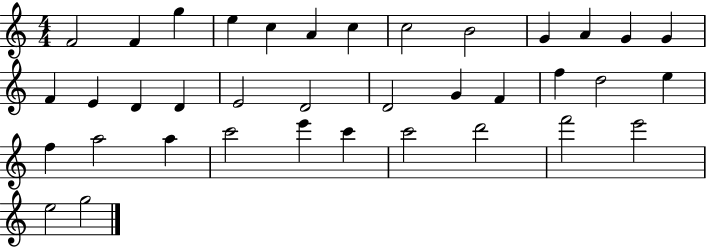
F4/h F4/q G5/q E5/q C5/q A4/q C5/q C5/h B4/h G4/q A4/q G4/q G4/q F4/q E4/q D4/q D4/q E4/h D4/h D4/h G4/q F4/q F5/q D5/h E5/q F5/q A5/h A5/q C6/h E6/q C6/q C6/h D6/h F6/h E6/h E5/h G5/h